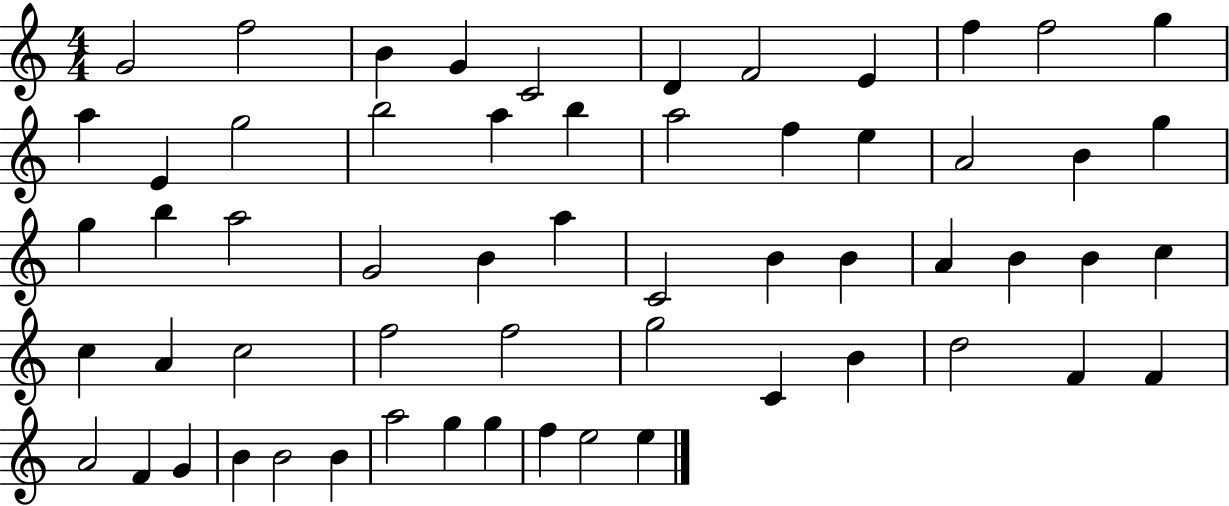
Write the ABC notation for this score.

X:1
T:
M:4/4
L:1/8
K:C
G4 f4 | B2 G2 C4 | D2 F4 E2 | f2 f4 g2 |
a2 E2 g4 | b4 a2 b2 | a4 f2 e2 | A4 B2 g2 |
g2 b2 a4 | G4 B2 a2 | C4 B2 B2 | A2 B2 B2 c2 |
c2 A2 c4 | f4 f4 | g4 C2 B2 | d4 F2 F2 |
A4 F2 G2 | B2 B4 B2 | a4 g2 g2 | f2 e4 e2 |]